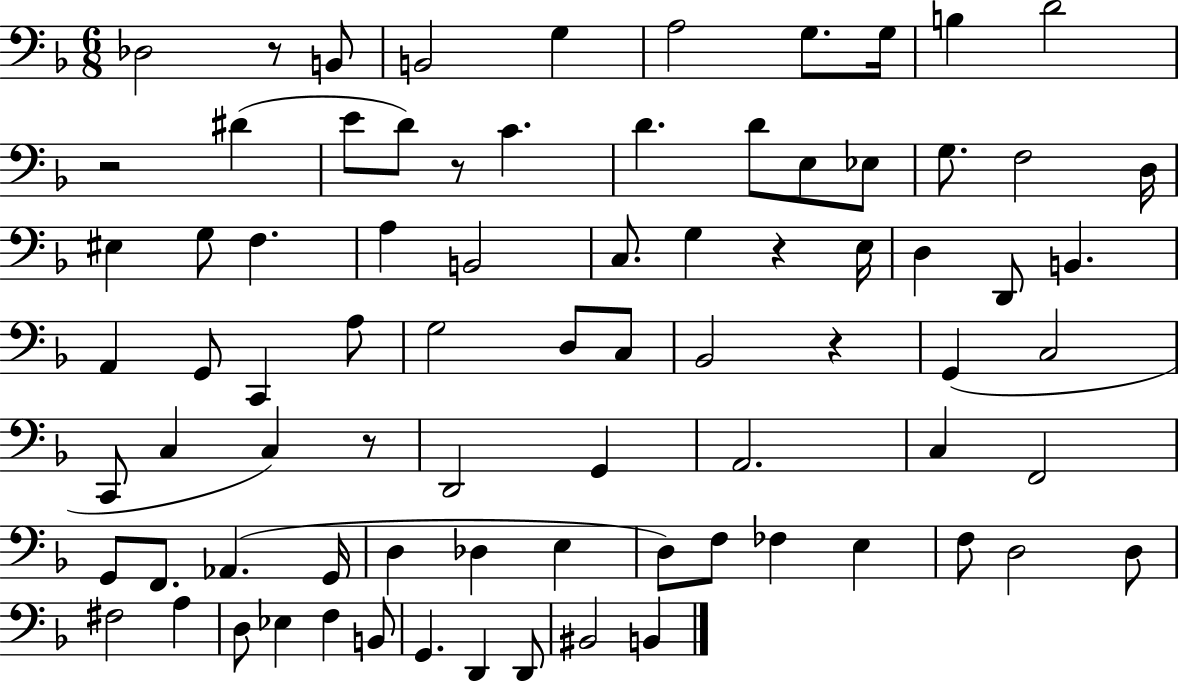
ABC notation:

X:1
T:
M:6/8
L:1/8
K:F clef=bass
_D,4 z =B,, | =B,,4 G,2 | A,4 G,3/2 G,/2 | =B,2 D4 |
z4 (^D2 | E D) z C3 | D3 D E, _E, | G,3/2 F,4 D,/2 |
^E,2 G, F,3 | A,2 =B,,4 | C,3/2 G,2 z2 E,/2 | D,2 D,, =B,,3 |
A,,2 G,, C,,2 A, | G,4 D, C, | B,,4 z2 | (G,,2 C,4 |
C,, C,2 C,2) z | D,,4 G,,2 | A,,6 | C,2 F,,4 |
G,, F,,3/2 (_A,,3 G,,/2 | D,2 _D,2 E,2 | D,) F, _F,2 E,2 | F, D,4 D, |
^F,4 A,2 | D, _E,2 F,2 =B,, | G,,3 D,,2 D,, | ^B,,4 =B,,2 |]